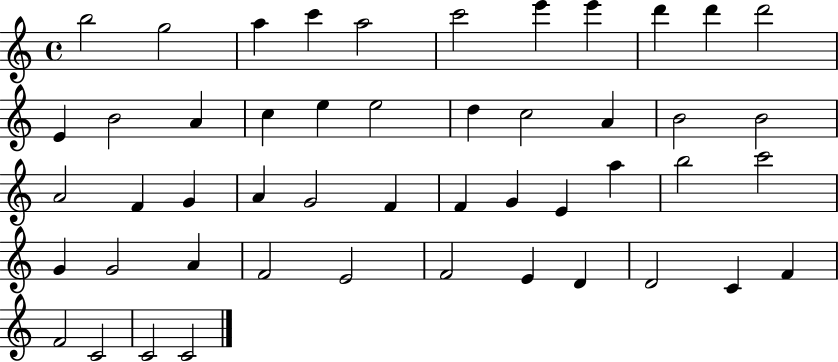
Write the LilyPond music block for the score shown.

{
  \clef treble
  \time 4/4
  \defaultTimeSignature
  \key c \major
  b''2 g''2 | a''4 c'''4 a''2 | c'''2 e'''4 e'''4 | d'''4 d'''4 d'''2 | \break e'4 b'2 a'4 | c''4 e''4 e''2 | d''4 c''2 a'4 | b'2 b'2 | \break a'2 f'4 g'4 | a'4 g'2 f'4 | f'4 g'4 e'4 a''4 | b''2 c'''2 | \break g'4 g'2 a'4 | f'2 e'2 | f'2 e'4 d'4 | d'2 c'4 f'4 | \break f'2 c'2 | c'2 c'2 | \bar "|."
}